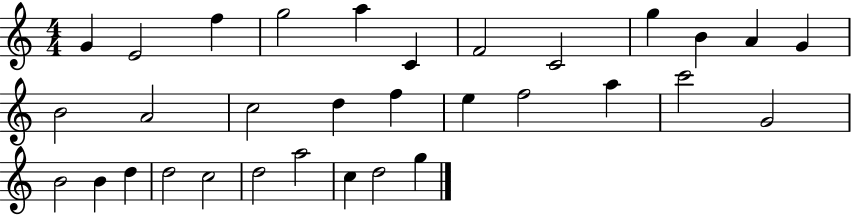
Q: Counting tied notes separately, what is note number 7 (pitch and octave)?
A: F4